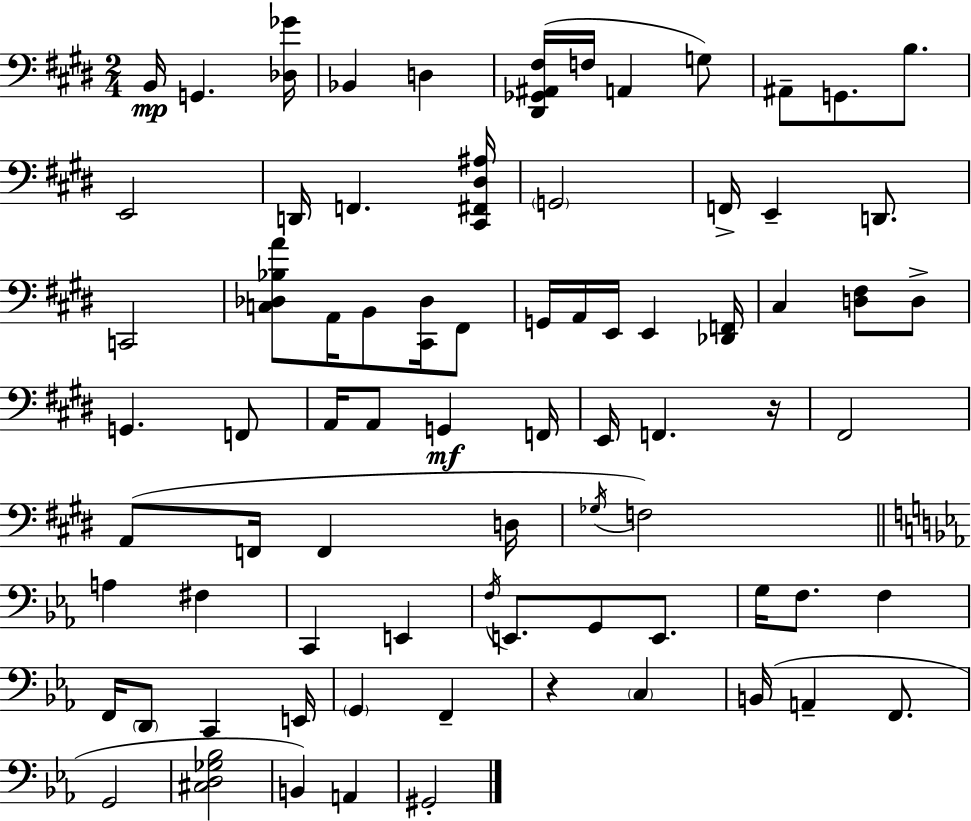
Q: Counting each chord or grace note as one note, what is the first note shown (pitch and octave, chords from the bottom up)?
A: B2